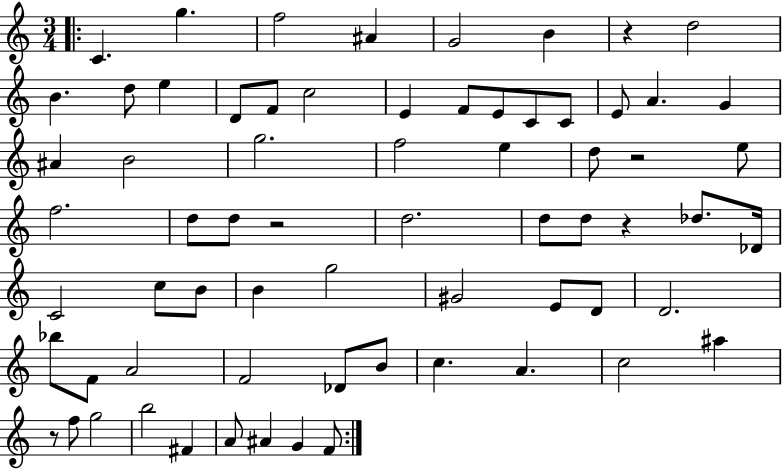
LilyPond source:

{
  \clef treble
  \numericTimeSignature
  \time 3/4
  \key c \major
  \repeat volta 2 { \bar ".|:" c'4. g''4. | f''2 ais'4 | g'2 b'4 | r4 d''2 | \break b'4. d''8 e''4 | d'8 f'8 c''2 | e'4 f'8 e'8 c'8 c'8 | e'8 a'4. g'4 | \break ais'4 b'2 | g''2. | f''2 e''4 | d''8 r2 e''8 | \break f''2. | d''8 d''8 r2 | d''2. | d''8 d''8 r4 des''8. des'16 | \break c'2 c''8 b'8 | b'4 g''2 | gis'2 e'8 d'8 | d'2. | \break bes''8 f'8 a'2 | f'2 des'8 b'8 | c''4. a'4. | c''2 ais''4 | \break r8 f''8 g''2 | b''2 fis'4 | a'8 ais'4 g'4 f'8 | }
}